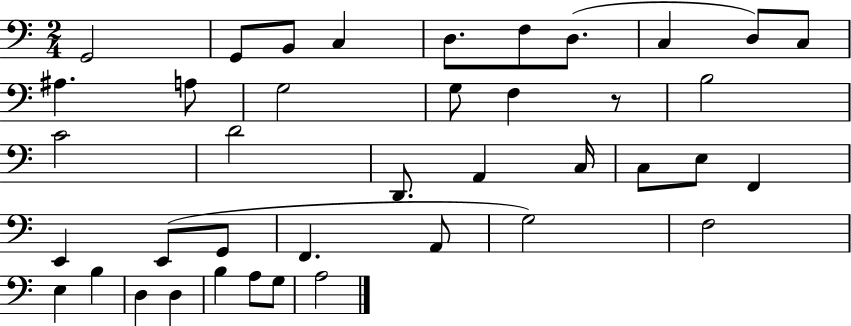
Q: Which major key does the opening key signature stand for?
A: C major